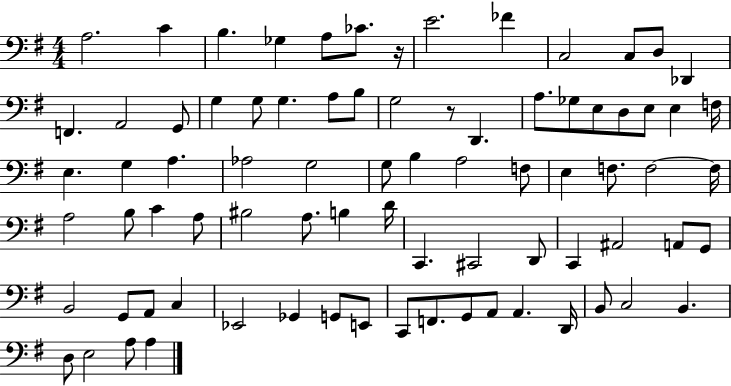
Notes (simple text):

A3/h. C4/q B3/q. Gb3/q A3/e Cb4/e. R/s E4/h. Fb4/q C3/h C3/e D3/e Db2/q F2/q. A2/h G2/e G3/q G3/e G3/q. A3/e B3/e G3/h R/e D2/q. A3/e. Gb3/e E3/e D3/e E3/e E3/q F3/s E3/q. G3/q A3/q. Ab3/h G3/h G3/e B3/q A3/h F3/e E3/q F3/e. F3/h F3/s A3/h B3/e C4/q A3/e B#3/h A3/e. B3/q D4/s C2/q. C#2/h D2/e C2/q A#2/h A2/e G2/e B2/h G2/e A2/e C3/q Eb2/h Gb2/q G2/e E2/e C2/e F2/e. G2/e A2/e A2/q. D2/s B2/e C3/h B2/q. D3/e E3/h A3/e A3/q